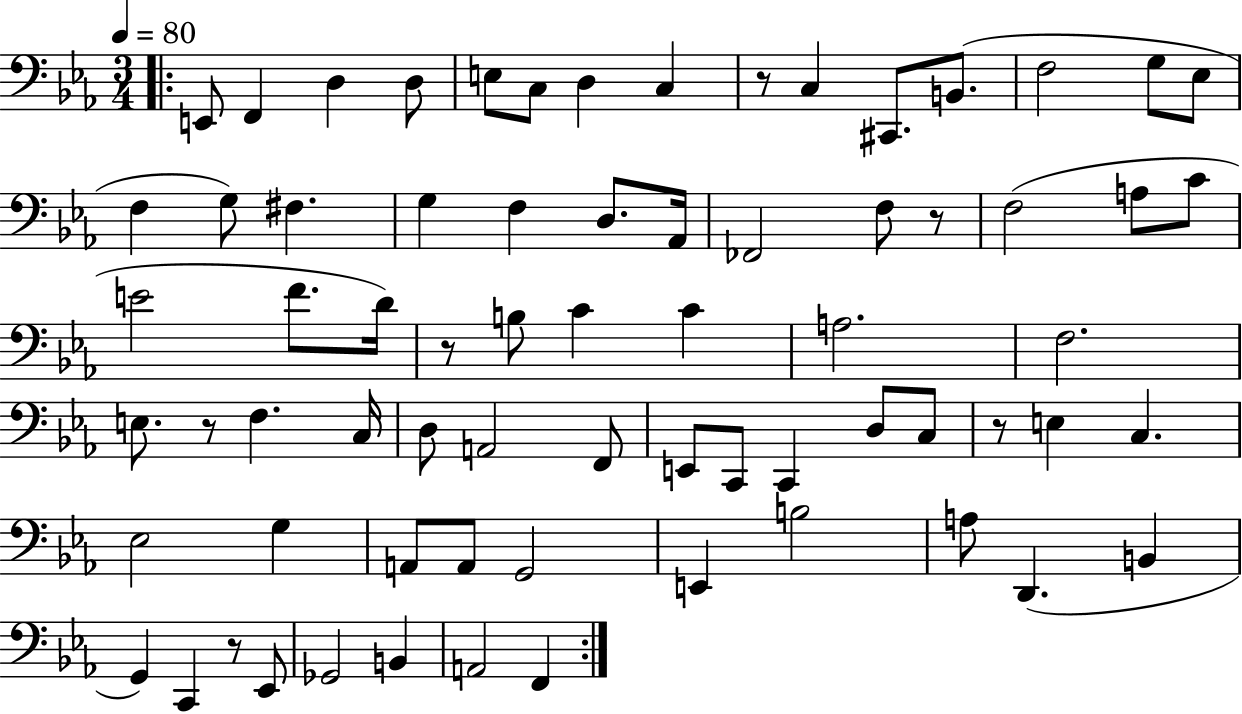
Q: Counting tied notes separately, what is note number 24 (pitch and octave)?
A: F3